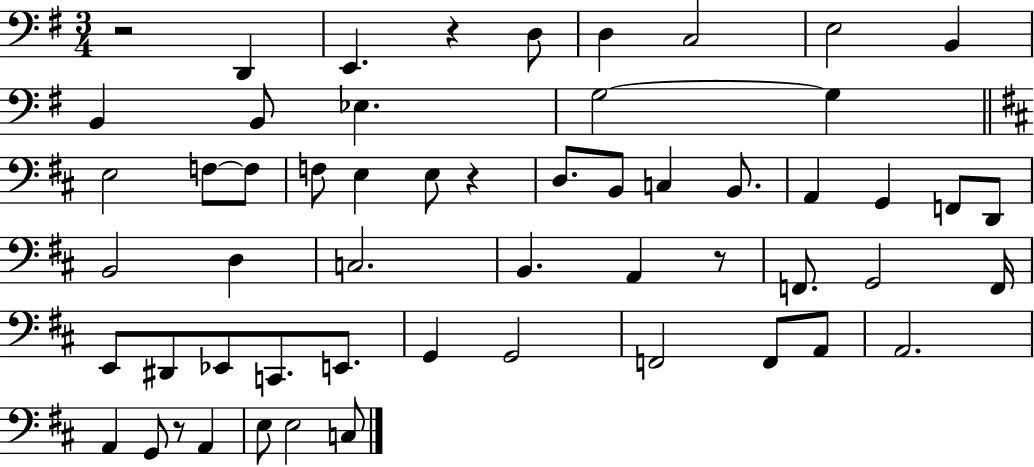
X:1
T:
M:3/4
L:1/8
K:G clef=bass
z4 D,,2 | E,,3 z2 D, | D,2 C,4 | E,4 B,,2 |
B,,2 B,, _E,3 | G,4- G,2 ||
K:D clef=bass
E,4 =F,- =F, | =F, E,2 E, z2 | D,3/2 B,, =C,2 B,,3/2 | A,,2 G,,2 =F,, D,, |
B,,4 D,2 | =C,6 | B,,3 A,,2 z | =F,,3/2 G,,4 =F,,/2 |
E,, ^D,, _E,, =C,,3/2 =E,,3/2 | G,,2 G,,4 | =F,,4 =F,, A,, | A,,6 |
A,,2 G,, z A,,2 | E, E,4 =C, |]